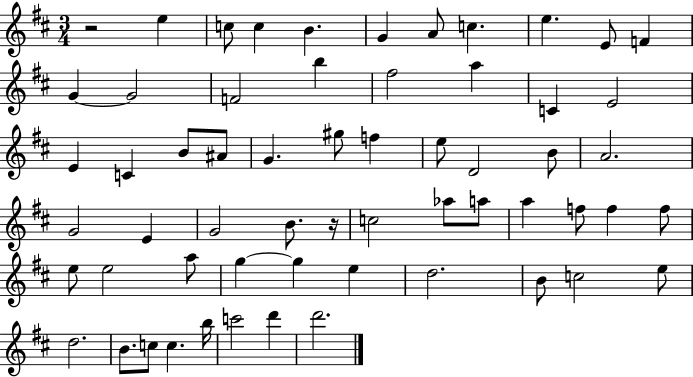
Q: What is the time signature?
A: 3/4